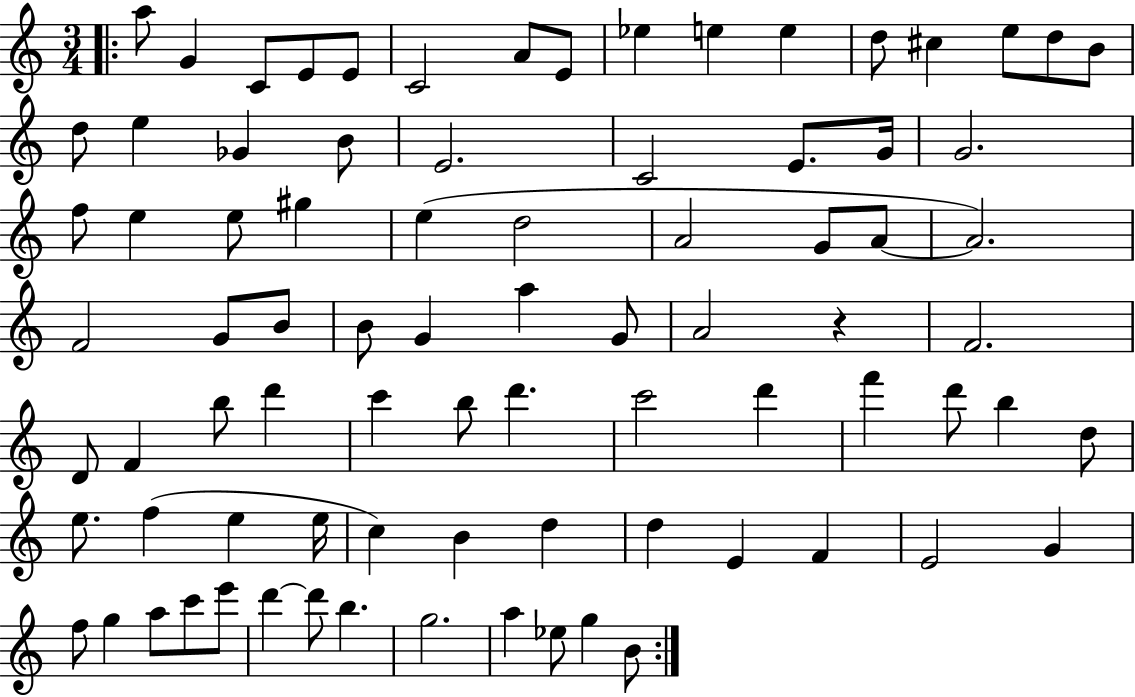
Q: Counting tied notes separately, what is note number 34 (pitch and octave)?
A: A4